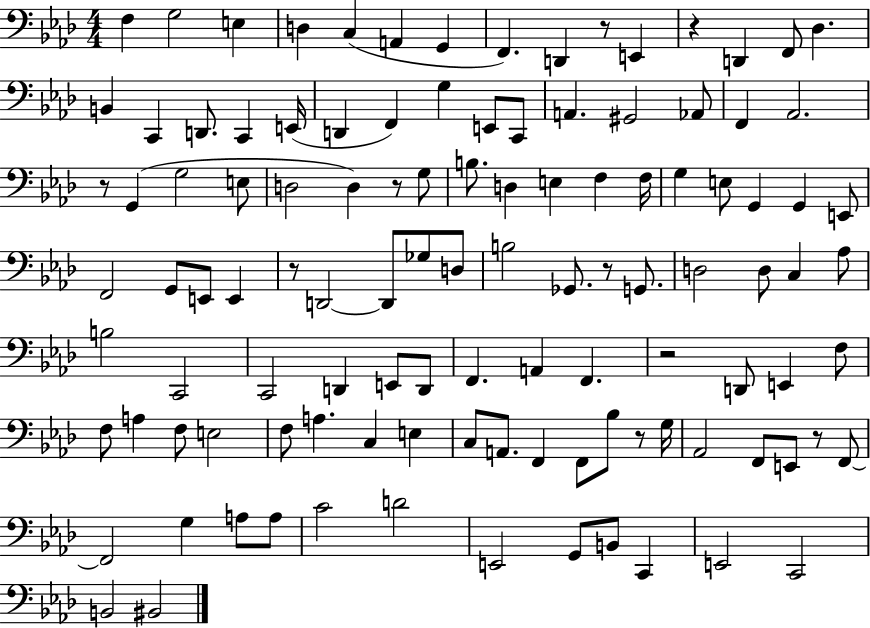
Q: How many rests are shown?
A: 9